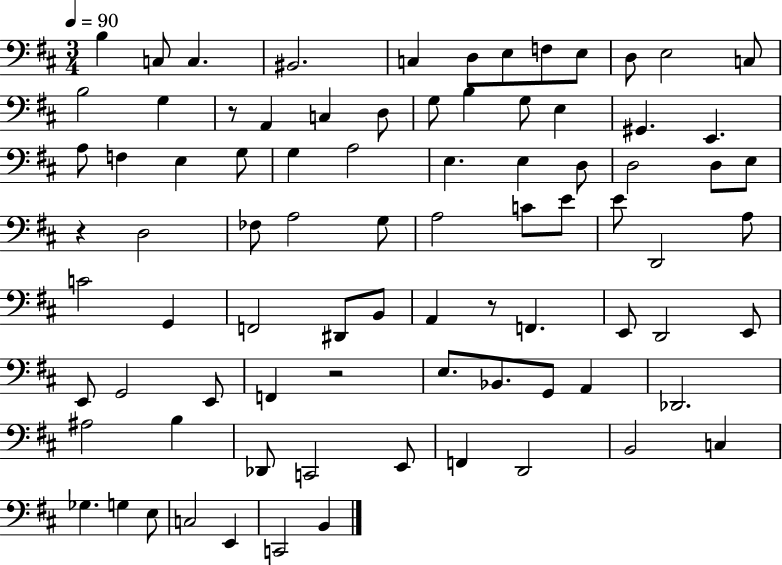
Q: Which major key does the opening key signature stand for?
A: D major